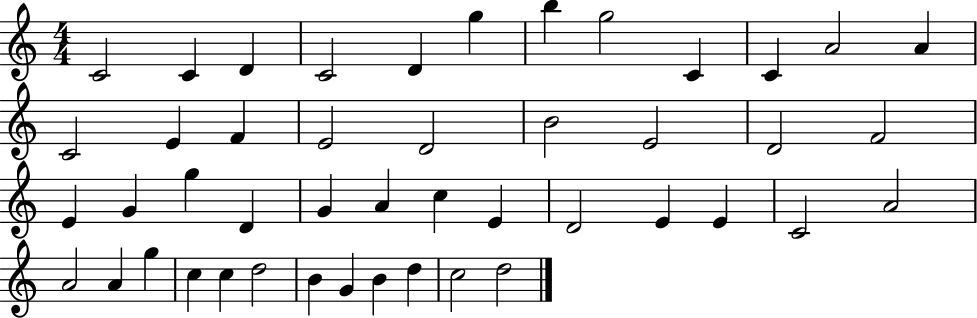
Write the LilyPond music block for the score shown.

{
  \clef treble
  \numericTimeSignature
  \time 4/4
  \key c \major
  c'2 c'4 d'4 | c'2 d'4 g''4 | b''4 g''2 c'4 | c'4 a'2 a'4 | \break c'2 e'4 f'4 | e'2 d'2 | b'2 e'2 | d'2 f'2 | \break e'4 g'4 g''4 d'4 | g'4 a'4 c''4 e'4 | d'2 e'4 e'4 | c'2 a'2 | \break a'2 a'4 g''4 | c''4 c''4 d''2 | b'4 g'4 b'4 d''4 | c''2 d''2 | \break \bar "|."
}